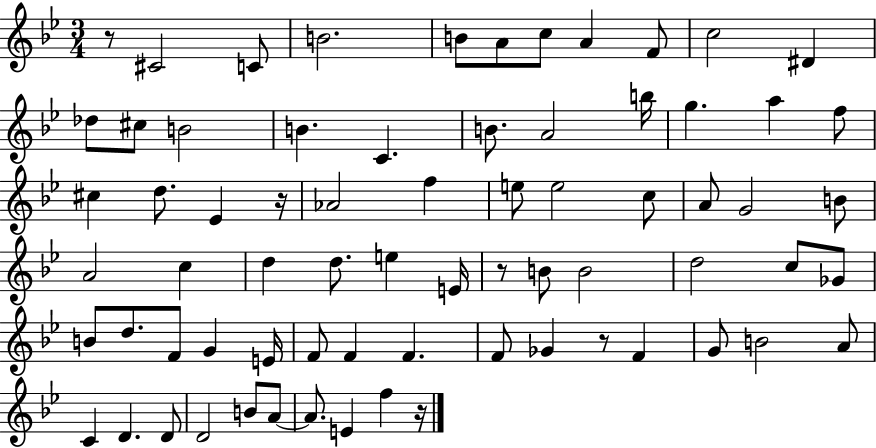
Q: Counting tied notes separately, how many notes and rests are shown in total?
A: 71